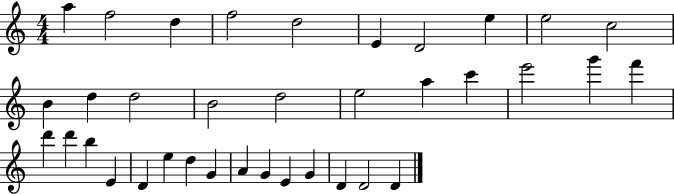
{
  \clef treble
  \numericTimeSignature
  \time 4/4
  \key c \major
  a''4 f''2 d''4 | f''2 d''2 | e'4 d'2 e''4 | e''2 c''2 | \break b'4 d''4 d''2 | b'2 d''2 | e''2 a''4 c'''4 | e'''2 g'''4 f'''4 | \break d'''4 d'''4 b''4 e'4 | d'4 e''4 d''4 g'4 | a'4 g'4 e'4 g'4 | d'4 d'2 d'4 | \break \bar "|."
}